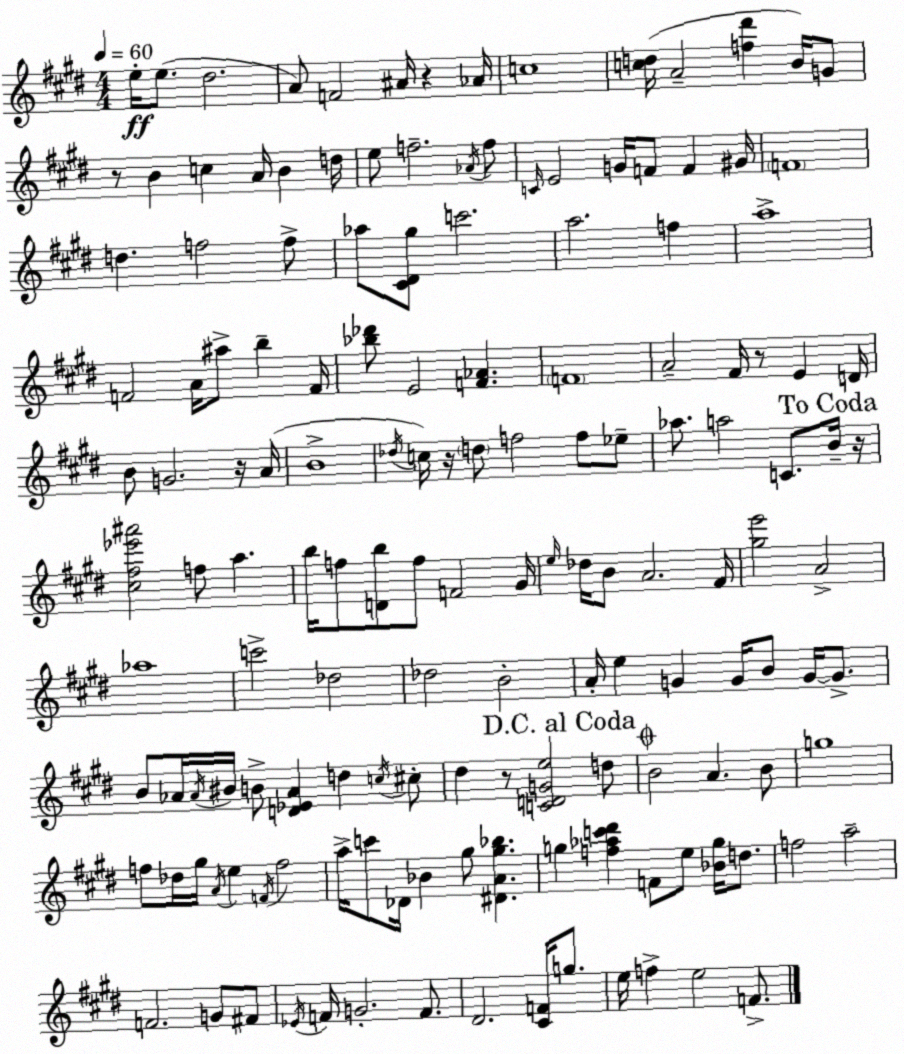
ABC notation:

X:1
T:
M:4/4
L:1/8
Q:1/4=60
K:E
!ff!.e/2 (e3/2 d6 | A) =F4 ^A/2 z2 _A/2 | =c8 | ([=c=d]/2 !tenuto!A4 [=f^d']2 B/2) =G |
z B2 =c2 A/2 B2 =d/2 | e !tenuto!=f6 {/_A/2} =f | {=C/2} E4 =G/2 =F =F2 ^G/2 | =F8 |
=d3 =f4 !accent!=f | _a [CDg] =c'6 | a6 =f2 | !accent!a8 |
=F4 A/2 !accent!^a !tenuto!b2 =F/2 | [_b_d'] E4 [=F_A]3 | =F8 | !tenuto!A4 F/2 z E2 =D/2 |
B =G6 z/2 (A/2 | !accent!B8 | {/_d/2} =c/2) z/2 =d =f4 =f !tenuto!_e | _a3/2 =a4 =C3/2 !tenuto!B/2 z/2 "^To Coda"|
[cf_e'^a']4 =f =a3 | b/2 =f [=Db] =f =F4 G/2 | {e/2} _d/2 B A6 F/2 | [ge']4 !accent!A4 |
_a8 | !accent!=c'4 _d4 | _d4 .B4 | .A/2 e2 =G2 =G/2 B =G/2- !accent!=G3/2 |
B _A/2 {/_A/2} ^B/2 !accent!=B [=D_E_A]2 =d2 {/=c/2} .^c | d2 z [=C=D=Ge]4 =d "^D.C. al Coda"| !coda!B4 A3 B | =g8 |
=f _d/2 g/2 {/A/2} e2 {/=F/2} =f4 | !accent!a/2 =c' _D/2 _B2 g [^DAg_b]3 | =g2 [=f_a=c'd']2 =F e [_B=g]/2 =d3/2 | =f4 !tenuto!a4 |
=F6 =G ^F | {/_E/2} =F/2 .=G6 =F3/2 | D6 [C=F]/2 =g3/2 | e/2 !accent!=f2 e4 !accent!=F3/2 |]